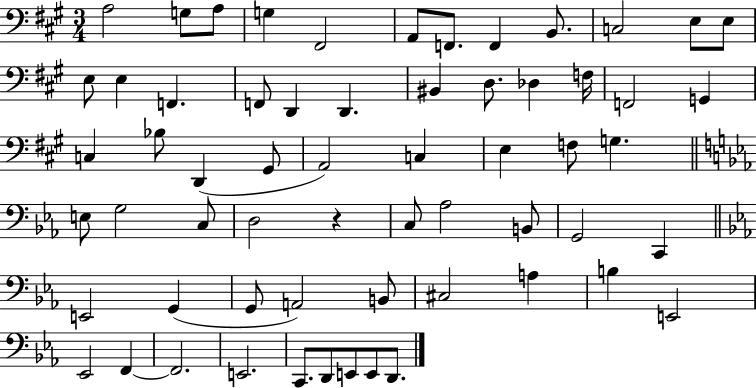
{
  \clef bass
  \numericTimeSignature
  \time 3/4
  \key a \major
  a2 g8 a8 | g4 fis,2 | a,8 f,8. f,4 b,8. | c2 e8 e8 | \break e8 e4 f,4. | f,8 d,4 d,4. | bis,4 d8. des4 f16 | f,2 g,4 | \break c4 bes8 d,4( gis,8 | a,2) c4 | e4 f8 g4. | \bar "||" \break \key ees \major e8 g2 c8 | d2 r4 | c8 aes2 b,8 | g,2 c,4 | \break \bar "||" \break \key c \minor e,2 g,4( | g,8 a,2) b,8 | cis2 a4 | b4 e,2 | \break ees,2 f,4~ | f,2. | e,2. | c,8. d,8 e,8 e,8 d,8. | \break \bar "|."
}